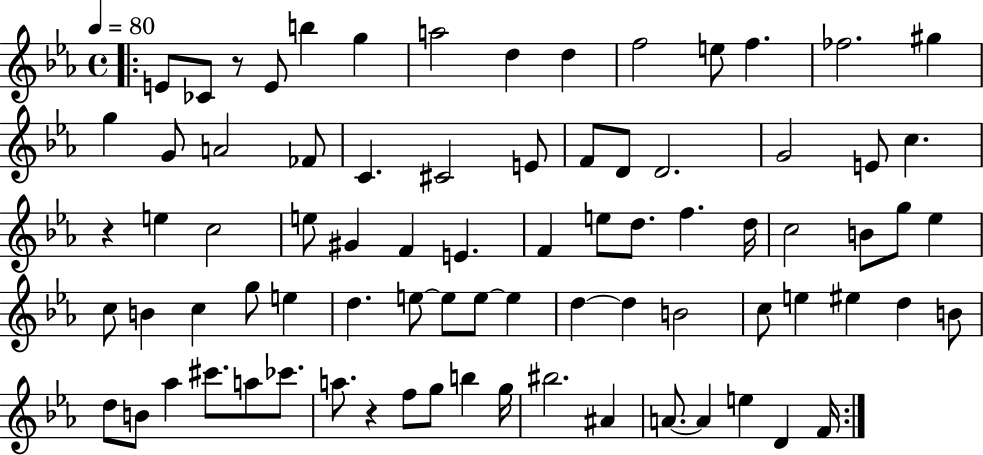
X:1
T:
M:C
L:1/8
Q:1/4=80
K:Eb
|: =E _C z =E =b2 g2 | =a4 d2 d2 | f4 =e f3 | _f6 ^g2 |
g2 G =A4 _F | C3 ^C4 =E | F D D6 | G4 =E c3 |
z2 =e2 c4 | =e ^G2 F2 =E3 | F2 =e d3/2 f3 d/2 | c4 =B g e2 |
c =B2 c2 g =e2 | d3 =e- =e =e- =e2 | d2- d2 =B4 | c =e2 ^e2 d2 =B |
d =B a2 ^c'3/2 =a _c'3/2 | =a3/2 z2 f g =b2 g/2 | ^b6 ^A2 | =A3/2- =A2 =e2 D2 F/2 :|